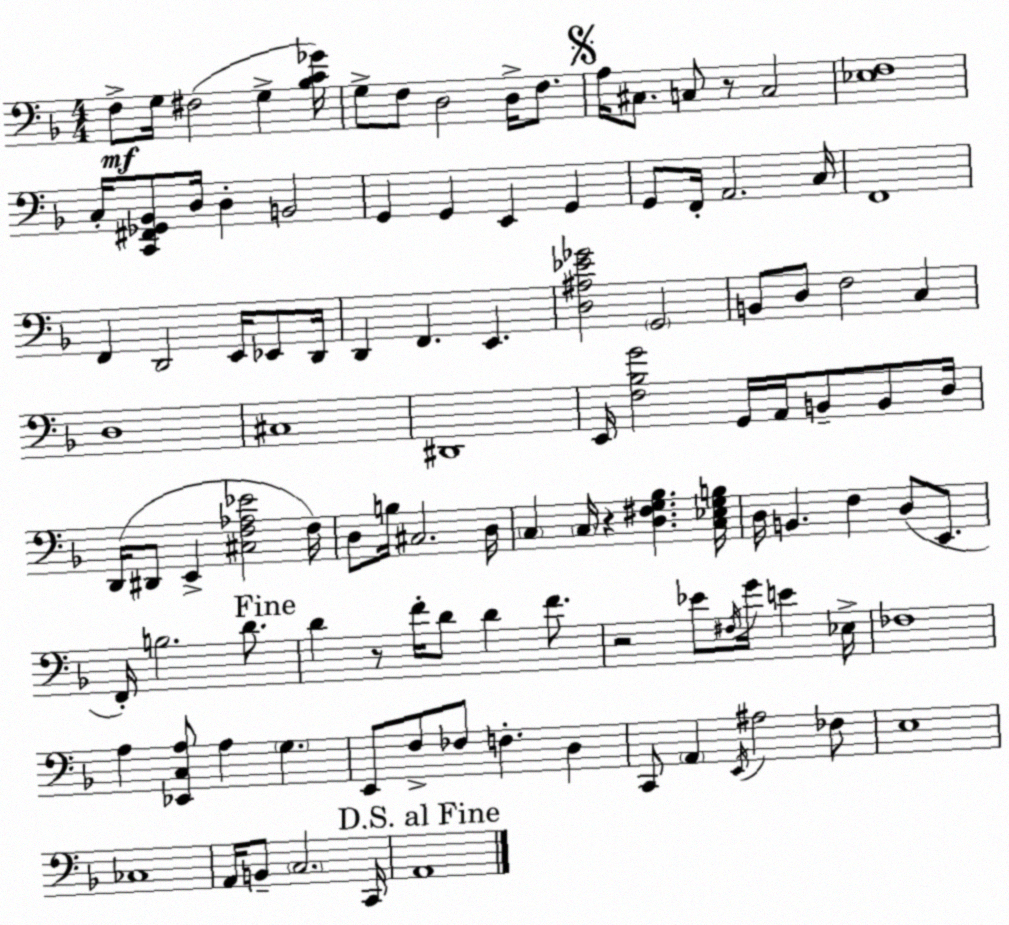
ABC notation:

X:1
T:
M:4/4
L:1/8
K:Dm clef=bass
!mf!!accent!F, G,/2 (^F,4 !accent!G,2 [B,C_G]/2) | !accent!G, F, D,4 !accent!D,/2 F,3/2 !segno!| A,/2 ^C,3/2 =C, z =C,4 | [_E,F,]8 |
.C,/2 [C,,^F,,_G,,B,,] D,/2 .D,2 =B,,4 | G,,2 G,,2 E,,2 G,,2 | G,, .F,,/2 A,,6 C,/2 | F,,8 |
F,,2 D,,4 E,,/2 _E,, D,,/2 | D,,2 F,,3 E,,3 | [D,^A,_E_G]4 =G,,4 | =B,, D, F,4 C,2 |
D,8 | ^C,8 | ^D,,8 | E,,/2 [F,B,G]4 G,,/2 A,,/2 !tenuto!=B,, =B,, D,/2 |
(D,,/2 ^D,, !accent!E,,2 [^C,F,_A,_E]4 F,/2) | D, =B,/2 ^C,6 D,/2 | C,2 C,/2 z2 [D,^F,G,B,]3 [C,_E,G,=B,]/2 | D,/2 =B,,3 F,2 (D, E,,3/2 |
.F,,/2) =B,6 D3/2 "^Fine"| D2 z .F/2 D D2 F3/2 | z4 _E {/^F,/2} G/2 =E2 !accent!_E,/2 | _F,8 |
A,2 [_E,,C,A,] A,2 G,3 | E,, !accent!F, _F, .=F,3 D,2 | C,, A,,2 {/E,,/2} ^A,4 _F, | E,8 |
_C,8 | A,,/2 !tenuto!=B,, C,6 C,,/2 | A,,8 "^D.S. al Fine"|]